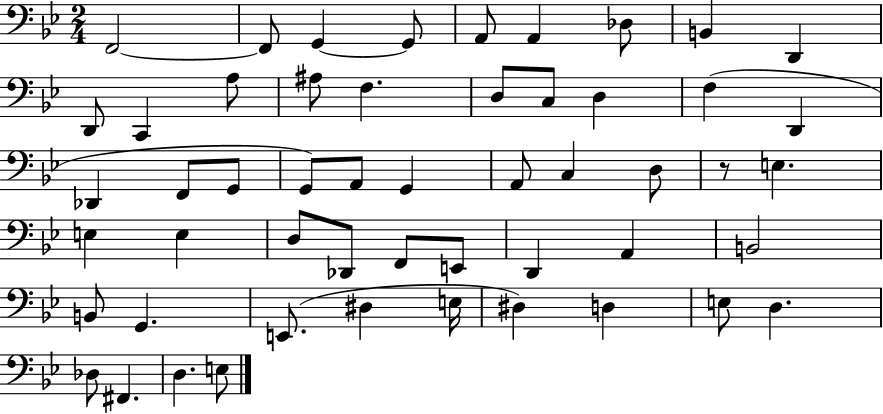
X:1
T:
M:2/4
L:1/8
K:Bb clef=bass
F,,4- | F,, G,,2- G,, | A,, A,,2 _D, | =B,,2 D,,2 |
D,, C,,2 A, | ^A, F,3 | D, C, D,2 | (F,2 D,,2 |
_D,,2 F,, G,, | G,,) A,, G,,2 | A,, C,2 D, | z =E,3 |
=E,2 =E,2 | D, _D,, F,, =E,, | D,,2 A,,2 | =B,,4 |
=B,, G,,3 | (=E,,3/2 ^D,2 =E,/2 | ^D,2) =D,2 | =E, D,3 |
_D, ^F,,3 | D,3 =E, |]